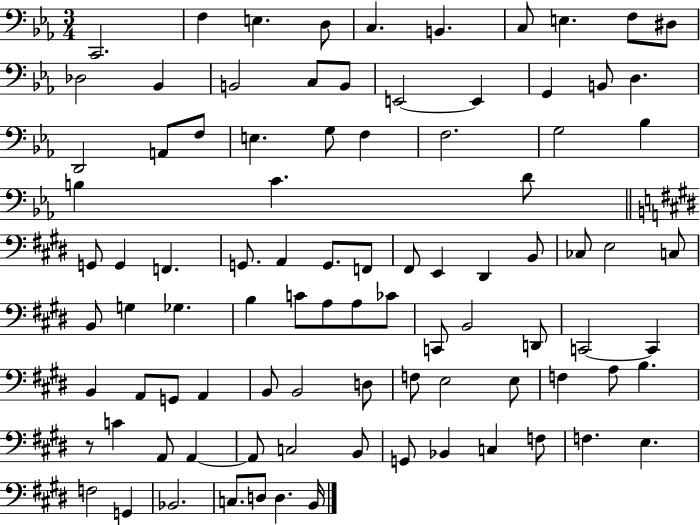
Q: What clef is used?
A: bass